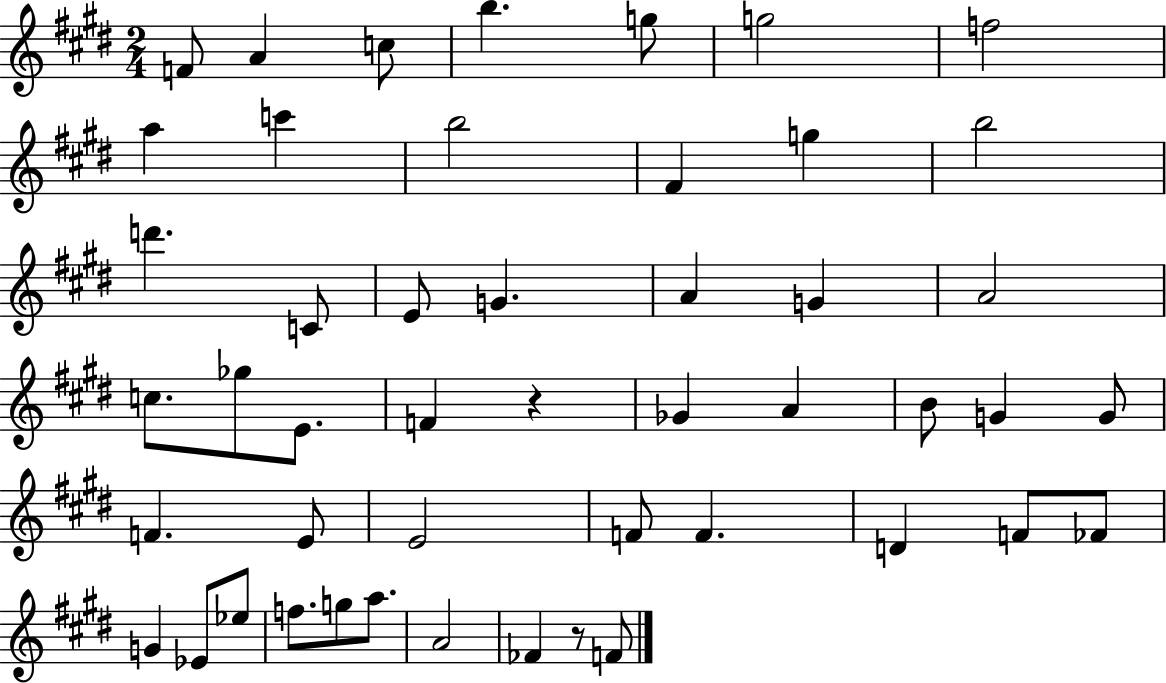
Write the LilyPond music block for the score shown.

{
  \clef treble
  \numericTimeSignature
  \time 2/4
  \key e \major
  f'8 a'4 c''8 | b''4. g''8 | g''2 | f''2 | \break a''4 c'''4 | b''2 | fis'4 g''4 | b''2 | \break d'''4. c'8 | e'8 g'4. | a'4 g'4 | a'2 | \break c''8. ges''8 e'8. | f'4 r4 | ges'4 a'4 | b'8 g'4 g'8 | \break f'4. e'8 | e'2 | f'8 f'4. | d'4 f'8 fes'8 | \break g'4 ees'8 ees''8 | f''8. g''8 a''8. | a'2 | fes'4 r8 f'8 | \break \bar "|."
}